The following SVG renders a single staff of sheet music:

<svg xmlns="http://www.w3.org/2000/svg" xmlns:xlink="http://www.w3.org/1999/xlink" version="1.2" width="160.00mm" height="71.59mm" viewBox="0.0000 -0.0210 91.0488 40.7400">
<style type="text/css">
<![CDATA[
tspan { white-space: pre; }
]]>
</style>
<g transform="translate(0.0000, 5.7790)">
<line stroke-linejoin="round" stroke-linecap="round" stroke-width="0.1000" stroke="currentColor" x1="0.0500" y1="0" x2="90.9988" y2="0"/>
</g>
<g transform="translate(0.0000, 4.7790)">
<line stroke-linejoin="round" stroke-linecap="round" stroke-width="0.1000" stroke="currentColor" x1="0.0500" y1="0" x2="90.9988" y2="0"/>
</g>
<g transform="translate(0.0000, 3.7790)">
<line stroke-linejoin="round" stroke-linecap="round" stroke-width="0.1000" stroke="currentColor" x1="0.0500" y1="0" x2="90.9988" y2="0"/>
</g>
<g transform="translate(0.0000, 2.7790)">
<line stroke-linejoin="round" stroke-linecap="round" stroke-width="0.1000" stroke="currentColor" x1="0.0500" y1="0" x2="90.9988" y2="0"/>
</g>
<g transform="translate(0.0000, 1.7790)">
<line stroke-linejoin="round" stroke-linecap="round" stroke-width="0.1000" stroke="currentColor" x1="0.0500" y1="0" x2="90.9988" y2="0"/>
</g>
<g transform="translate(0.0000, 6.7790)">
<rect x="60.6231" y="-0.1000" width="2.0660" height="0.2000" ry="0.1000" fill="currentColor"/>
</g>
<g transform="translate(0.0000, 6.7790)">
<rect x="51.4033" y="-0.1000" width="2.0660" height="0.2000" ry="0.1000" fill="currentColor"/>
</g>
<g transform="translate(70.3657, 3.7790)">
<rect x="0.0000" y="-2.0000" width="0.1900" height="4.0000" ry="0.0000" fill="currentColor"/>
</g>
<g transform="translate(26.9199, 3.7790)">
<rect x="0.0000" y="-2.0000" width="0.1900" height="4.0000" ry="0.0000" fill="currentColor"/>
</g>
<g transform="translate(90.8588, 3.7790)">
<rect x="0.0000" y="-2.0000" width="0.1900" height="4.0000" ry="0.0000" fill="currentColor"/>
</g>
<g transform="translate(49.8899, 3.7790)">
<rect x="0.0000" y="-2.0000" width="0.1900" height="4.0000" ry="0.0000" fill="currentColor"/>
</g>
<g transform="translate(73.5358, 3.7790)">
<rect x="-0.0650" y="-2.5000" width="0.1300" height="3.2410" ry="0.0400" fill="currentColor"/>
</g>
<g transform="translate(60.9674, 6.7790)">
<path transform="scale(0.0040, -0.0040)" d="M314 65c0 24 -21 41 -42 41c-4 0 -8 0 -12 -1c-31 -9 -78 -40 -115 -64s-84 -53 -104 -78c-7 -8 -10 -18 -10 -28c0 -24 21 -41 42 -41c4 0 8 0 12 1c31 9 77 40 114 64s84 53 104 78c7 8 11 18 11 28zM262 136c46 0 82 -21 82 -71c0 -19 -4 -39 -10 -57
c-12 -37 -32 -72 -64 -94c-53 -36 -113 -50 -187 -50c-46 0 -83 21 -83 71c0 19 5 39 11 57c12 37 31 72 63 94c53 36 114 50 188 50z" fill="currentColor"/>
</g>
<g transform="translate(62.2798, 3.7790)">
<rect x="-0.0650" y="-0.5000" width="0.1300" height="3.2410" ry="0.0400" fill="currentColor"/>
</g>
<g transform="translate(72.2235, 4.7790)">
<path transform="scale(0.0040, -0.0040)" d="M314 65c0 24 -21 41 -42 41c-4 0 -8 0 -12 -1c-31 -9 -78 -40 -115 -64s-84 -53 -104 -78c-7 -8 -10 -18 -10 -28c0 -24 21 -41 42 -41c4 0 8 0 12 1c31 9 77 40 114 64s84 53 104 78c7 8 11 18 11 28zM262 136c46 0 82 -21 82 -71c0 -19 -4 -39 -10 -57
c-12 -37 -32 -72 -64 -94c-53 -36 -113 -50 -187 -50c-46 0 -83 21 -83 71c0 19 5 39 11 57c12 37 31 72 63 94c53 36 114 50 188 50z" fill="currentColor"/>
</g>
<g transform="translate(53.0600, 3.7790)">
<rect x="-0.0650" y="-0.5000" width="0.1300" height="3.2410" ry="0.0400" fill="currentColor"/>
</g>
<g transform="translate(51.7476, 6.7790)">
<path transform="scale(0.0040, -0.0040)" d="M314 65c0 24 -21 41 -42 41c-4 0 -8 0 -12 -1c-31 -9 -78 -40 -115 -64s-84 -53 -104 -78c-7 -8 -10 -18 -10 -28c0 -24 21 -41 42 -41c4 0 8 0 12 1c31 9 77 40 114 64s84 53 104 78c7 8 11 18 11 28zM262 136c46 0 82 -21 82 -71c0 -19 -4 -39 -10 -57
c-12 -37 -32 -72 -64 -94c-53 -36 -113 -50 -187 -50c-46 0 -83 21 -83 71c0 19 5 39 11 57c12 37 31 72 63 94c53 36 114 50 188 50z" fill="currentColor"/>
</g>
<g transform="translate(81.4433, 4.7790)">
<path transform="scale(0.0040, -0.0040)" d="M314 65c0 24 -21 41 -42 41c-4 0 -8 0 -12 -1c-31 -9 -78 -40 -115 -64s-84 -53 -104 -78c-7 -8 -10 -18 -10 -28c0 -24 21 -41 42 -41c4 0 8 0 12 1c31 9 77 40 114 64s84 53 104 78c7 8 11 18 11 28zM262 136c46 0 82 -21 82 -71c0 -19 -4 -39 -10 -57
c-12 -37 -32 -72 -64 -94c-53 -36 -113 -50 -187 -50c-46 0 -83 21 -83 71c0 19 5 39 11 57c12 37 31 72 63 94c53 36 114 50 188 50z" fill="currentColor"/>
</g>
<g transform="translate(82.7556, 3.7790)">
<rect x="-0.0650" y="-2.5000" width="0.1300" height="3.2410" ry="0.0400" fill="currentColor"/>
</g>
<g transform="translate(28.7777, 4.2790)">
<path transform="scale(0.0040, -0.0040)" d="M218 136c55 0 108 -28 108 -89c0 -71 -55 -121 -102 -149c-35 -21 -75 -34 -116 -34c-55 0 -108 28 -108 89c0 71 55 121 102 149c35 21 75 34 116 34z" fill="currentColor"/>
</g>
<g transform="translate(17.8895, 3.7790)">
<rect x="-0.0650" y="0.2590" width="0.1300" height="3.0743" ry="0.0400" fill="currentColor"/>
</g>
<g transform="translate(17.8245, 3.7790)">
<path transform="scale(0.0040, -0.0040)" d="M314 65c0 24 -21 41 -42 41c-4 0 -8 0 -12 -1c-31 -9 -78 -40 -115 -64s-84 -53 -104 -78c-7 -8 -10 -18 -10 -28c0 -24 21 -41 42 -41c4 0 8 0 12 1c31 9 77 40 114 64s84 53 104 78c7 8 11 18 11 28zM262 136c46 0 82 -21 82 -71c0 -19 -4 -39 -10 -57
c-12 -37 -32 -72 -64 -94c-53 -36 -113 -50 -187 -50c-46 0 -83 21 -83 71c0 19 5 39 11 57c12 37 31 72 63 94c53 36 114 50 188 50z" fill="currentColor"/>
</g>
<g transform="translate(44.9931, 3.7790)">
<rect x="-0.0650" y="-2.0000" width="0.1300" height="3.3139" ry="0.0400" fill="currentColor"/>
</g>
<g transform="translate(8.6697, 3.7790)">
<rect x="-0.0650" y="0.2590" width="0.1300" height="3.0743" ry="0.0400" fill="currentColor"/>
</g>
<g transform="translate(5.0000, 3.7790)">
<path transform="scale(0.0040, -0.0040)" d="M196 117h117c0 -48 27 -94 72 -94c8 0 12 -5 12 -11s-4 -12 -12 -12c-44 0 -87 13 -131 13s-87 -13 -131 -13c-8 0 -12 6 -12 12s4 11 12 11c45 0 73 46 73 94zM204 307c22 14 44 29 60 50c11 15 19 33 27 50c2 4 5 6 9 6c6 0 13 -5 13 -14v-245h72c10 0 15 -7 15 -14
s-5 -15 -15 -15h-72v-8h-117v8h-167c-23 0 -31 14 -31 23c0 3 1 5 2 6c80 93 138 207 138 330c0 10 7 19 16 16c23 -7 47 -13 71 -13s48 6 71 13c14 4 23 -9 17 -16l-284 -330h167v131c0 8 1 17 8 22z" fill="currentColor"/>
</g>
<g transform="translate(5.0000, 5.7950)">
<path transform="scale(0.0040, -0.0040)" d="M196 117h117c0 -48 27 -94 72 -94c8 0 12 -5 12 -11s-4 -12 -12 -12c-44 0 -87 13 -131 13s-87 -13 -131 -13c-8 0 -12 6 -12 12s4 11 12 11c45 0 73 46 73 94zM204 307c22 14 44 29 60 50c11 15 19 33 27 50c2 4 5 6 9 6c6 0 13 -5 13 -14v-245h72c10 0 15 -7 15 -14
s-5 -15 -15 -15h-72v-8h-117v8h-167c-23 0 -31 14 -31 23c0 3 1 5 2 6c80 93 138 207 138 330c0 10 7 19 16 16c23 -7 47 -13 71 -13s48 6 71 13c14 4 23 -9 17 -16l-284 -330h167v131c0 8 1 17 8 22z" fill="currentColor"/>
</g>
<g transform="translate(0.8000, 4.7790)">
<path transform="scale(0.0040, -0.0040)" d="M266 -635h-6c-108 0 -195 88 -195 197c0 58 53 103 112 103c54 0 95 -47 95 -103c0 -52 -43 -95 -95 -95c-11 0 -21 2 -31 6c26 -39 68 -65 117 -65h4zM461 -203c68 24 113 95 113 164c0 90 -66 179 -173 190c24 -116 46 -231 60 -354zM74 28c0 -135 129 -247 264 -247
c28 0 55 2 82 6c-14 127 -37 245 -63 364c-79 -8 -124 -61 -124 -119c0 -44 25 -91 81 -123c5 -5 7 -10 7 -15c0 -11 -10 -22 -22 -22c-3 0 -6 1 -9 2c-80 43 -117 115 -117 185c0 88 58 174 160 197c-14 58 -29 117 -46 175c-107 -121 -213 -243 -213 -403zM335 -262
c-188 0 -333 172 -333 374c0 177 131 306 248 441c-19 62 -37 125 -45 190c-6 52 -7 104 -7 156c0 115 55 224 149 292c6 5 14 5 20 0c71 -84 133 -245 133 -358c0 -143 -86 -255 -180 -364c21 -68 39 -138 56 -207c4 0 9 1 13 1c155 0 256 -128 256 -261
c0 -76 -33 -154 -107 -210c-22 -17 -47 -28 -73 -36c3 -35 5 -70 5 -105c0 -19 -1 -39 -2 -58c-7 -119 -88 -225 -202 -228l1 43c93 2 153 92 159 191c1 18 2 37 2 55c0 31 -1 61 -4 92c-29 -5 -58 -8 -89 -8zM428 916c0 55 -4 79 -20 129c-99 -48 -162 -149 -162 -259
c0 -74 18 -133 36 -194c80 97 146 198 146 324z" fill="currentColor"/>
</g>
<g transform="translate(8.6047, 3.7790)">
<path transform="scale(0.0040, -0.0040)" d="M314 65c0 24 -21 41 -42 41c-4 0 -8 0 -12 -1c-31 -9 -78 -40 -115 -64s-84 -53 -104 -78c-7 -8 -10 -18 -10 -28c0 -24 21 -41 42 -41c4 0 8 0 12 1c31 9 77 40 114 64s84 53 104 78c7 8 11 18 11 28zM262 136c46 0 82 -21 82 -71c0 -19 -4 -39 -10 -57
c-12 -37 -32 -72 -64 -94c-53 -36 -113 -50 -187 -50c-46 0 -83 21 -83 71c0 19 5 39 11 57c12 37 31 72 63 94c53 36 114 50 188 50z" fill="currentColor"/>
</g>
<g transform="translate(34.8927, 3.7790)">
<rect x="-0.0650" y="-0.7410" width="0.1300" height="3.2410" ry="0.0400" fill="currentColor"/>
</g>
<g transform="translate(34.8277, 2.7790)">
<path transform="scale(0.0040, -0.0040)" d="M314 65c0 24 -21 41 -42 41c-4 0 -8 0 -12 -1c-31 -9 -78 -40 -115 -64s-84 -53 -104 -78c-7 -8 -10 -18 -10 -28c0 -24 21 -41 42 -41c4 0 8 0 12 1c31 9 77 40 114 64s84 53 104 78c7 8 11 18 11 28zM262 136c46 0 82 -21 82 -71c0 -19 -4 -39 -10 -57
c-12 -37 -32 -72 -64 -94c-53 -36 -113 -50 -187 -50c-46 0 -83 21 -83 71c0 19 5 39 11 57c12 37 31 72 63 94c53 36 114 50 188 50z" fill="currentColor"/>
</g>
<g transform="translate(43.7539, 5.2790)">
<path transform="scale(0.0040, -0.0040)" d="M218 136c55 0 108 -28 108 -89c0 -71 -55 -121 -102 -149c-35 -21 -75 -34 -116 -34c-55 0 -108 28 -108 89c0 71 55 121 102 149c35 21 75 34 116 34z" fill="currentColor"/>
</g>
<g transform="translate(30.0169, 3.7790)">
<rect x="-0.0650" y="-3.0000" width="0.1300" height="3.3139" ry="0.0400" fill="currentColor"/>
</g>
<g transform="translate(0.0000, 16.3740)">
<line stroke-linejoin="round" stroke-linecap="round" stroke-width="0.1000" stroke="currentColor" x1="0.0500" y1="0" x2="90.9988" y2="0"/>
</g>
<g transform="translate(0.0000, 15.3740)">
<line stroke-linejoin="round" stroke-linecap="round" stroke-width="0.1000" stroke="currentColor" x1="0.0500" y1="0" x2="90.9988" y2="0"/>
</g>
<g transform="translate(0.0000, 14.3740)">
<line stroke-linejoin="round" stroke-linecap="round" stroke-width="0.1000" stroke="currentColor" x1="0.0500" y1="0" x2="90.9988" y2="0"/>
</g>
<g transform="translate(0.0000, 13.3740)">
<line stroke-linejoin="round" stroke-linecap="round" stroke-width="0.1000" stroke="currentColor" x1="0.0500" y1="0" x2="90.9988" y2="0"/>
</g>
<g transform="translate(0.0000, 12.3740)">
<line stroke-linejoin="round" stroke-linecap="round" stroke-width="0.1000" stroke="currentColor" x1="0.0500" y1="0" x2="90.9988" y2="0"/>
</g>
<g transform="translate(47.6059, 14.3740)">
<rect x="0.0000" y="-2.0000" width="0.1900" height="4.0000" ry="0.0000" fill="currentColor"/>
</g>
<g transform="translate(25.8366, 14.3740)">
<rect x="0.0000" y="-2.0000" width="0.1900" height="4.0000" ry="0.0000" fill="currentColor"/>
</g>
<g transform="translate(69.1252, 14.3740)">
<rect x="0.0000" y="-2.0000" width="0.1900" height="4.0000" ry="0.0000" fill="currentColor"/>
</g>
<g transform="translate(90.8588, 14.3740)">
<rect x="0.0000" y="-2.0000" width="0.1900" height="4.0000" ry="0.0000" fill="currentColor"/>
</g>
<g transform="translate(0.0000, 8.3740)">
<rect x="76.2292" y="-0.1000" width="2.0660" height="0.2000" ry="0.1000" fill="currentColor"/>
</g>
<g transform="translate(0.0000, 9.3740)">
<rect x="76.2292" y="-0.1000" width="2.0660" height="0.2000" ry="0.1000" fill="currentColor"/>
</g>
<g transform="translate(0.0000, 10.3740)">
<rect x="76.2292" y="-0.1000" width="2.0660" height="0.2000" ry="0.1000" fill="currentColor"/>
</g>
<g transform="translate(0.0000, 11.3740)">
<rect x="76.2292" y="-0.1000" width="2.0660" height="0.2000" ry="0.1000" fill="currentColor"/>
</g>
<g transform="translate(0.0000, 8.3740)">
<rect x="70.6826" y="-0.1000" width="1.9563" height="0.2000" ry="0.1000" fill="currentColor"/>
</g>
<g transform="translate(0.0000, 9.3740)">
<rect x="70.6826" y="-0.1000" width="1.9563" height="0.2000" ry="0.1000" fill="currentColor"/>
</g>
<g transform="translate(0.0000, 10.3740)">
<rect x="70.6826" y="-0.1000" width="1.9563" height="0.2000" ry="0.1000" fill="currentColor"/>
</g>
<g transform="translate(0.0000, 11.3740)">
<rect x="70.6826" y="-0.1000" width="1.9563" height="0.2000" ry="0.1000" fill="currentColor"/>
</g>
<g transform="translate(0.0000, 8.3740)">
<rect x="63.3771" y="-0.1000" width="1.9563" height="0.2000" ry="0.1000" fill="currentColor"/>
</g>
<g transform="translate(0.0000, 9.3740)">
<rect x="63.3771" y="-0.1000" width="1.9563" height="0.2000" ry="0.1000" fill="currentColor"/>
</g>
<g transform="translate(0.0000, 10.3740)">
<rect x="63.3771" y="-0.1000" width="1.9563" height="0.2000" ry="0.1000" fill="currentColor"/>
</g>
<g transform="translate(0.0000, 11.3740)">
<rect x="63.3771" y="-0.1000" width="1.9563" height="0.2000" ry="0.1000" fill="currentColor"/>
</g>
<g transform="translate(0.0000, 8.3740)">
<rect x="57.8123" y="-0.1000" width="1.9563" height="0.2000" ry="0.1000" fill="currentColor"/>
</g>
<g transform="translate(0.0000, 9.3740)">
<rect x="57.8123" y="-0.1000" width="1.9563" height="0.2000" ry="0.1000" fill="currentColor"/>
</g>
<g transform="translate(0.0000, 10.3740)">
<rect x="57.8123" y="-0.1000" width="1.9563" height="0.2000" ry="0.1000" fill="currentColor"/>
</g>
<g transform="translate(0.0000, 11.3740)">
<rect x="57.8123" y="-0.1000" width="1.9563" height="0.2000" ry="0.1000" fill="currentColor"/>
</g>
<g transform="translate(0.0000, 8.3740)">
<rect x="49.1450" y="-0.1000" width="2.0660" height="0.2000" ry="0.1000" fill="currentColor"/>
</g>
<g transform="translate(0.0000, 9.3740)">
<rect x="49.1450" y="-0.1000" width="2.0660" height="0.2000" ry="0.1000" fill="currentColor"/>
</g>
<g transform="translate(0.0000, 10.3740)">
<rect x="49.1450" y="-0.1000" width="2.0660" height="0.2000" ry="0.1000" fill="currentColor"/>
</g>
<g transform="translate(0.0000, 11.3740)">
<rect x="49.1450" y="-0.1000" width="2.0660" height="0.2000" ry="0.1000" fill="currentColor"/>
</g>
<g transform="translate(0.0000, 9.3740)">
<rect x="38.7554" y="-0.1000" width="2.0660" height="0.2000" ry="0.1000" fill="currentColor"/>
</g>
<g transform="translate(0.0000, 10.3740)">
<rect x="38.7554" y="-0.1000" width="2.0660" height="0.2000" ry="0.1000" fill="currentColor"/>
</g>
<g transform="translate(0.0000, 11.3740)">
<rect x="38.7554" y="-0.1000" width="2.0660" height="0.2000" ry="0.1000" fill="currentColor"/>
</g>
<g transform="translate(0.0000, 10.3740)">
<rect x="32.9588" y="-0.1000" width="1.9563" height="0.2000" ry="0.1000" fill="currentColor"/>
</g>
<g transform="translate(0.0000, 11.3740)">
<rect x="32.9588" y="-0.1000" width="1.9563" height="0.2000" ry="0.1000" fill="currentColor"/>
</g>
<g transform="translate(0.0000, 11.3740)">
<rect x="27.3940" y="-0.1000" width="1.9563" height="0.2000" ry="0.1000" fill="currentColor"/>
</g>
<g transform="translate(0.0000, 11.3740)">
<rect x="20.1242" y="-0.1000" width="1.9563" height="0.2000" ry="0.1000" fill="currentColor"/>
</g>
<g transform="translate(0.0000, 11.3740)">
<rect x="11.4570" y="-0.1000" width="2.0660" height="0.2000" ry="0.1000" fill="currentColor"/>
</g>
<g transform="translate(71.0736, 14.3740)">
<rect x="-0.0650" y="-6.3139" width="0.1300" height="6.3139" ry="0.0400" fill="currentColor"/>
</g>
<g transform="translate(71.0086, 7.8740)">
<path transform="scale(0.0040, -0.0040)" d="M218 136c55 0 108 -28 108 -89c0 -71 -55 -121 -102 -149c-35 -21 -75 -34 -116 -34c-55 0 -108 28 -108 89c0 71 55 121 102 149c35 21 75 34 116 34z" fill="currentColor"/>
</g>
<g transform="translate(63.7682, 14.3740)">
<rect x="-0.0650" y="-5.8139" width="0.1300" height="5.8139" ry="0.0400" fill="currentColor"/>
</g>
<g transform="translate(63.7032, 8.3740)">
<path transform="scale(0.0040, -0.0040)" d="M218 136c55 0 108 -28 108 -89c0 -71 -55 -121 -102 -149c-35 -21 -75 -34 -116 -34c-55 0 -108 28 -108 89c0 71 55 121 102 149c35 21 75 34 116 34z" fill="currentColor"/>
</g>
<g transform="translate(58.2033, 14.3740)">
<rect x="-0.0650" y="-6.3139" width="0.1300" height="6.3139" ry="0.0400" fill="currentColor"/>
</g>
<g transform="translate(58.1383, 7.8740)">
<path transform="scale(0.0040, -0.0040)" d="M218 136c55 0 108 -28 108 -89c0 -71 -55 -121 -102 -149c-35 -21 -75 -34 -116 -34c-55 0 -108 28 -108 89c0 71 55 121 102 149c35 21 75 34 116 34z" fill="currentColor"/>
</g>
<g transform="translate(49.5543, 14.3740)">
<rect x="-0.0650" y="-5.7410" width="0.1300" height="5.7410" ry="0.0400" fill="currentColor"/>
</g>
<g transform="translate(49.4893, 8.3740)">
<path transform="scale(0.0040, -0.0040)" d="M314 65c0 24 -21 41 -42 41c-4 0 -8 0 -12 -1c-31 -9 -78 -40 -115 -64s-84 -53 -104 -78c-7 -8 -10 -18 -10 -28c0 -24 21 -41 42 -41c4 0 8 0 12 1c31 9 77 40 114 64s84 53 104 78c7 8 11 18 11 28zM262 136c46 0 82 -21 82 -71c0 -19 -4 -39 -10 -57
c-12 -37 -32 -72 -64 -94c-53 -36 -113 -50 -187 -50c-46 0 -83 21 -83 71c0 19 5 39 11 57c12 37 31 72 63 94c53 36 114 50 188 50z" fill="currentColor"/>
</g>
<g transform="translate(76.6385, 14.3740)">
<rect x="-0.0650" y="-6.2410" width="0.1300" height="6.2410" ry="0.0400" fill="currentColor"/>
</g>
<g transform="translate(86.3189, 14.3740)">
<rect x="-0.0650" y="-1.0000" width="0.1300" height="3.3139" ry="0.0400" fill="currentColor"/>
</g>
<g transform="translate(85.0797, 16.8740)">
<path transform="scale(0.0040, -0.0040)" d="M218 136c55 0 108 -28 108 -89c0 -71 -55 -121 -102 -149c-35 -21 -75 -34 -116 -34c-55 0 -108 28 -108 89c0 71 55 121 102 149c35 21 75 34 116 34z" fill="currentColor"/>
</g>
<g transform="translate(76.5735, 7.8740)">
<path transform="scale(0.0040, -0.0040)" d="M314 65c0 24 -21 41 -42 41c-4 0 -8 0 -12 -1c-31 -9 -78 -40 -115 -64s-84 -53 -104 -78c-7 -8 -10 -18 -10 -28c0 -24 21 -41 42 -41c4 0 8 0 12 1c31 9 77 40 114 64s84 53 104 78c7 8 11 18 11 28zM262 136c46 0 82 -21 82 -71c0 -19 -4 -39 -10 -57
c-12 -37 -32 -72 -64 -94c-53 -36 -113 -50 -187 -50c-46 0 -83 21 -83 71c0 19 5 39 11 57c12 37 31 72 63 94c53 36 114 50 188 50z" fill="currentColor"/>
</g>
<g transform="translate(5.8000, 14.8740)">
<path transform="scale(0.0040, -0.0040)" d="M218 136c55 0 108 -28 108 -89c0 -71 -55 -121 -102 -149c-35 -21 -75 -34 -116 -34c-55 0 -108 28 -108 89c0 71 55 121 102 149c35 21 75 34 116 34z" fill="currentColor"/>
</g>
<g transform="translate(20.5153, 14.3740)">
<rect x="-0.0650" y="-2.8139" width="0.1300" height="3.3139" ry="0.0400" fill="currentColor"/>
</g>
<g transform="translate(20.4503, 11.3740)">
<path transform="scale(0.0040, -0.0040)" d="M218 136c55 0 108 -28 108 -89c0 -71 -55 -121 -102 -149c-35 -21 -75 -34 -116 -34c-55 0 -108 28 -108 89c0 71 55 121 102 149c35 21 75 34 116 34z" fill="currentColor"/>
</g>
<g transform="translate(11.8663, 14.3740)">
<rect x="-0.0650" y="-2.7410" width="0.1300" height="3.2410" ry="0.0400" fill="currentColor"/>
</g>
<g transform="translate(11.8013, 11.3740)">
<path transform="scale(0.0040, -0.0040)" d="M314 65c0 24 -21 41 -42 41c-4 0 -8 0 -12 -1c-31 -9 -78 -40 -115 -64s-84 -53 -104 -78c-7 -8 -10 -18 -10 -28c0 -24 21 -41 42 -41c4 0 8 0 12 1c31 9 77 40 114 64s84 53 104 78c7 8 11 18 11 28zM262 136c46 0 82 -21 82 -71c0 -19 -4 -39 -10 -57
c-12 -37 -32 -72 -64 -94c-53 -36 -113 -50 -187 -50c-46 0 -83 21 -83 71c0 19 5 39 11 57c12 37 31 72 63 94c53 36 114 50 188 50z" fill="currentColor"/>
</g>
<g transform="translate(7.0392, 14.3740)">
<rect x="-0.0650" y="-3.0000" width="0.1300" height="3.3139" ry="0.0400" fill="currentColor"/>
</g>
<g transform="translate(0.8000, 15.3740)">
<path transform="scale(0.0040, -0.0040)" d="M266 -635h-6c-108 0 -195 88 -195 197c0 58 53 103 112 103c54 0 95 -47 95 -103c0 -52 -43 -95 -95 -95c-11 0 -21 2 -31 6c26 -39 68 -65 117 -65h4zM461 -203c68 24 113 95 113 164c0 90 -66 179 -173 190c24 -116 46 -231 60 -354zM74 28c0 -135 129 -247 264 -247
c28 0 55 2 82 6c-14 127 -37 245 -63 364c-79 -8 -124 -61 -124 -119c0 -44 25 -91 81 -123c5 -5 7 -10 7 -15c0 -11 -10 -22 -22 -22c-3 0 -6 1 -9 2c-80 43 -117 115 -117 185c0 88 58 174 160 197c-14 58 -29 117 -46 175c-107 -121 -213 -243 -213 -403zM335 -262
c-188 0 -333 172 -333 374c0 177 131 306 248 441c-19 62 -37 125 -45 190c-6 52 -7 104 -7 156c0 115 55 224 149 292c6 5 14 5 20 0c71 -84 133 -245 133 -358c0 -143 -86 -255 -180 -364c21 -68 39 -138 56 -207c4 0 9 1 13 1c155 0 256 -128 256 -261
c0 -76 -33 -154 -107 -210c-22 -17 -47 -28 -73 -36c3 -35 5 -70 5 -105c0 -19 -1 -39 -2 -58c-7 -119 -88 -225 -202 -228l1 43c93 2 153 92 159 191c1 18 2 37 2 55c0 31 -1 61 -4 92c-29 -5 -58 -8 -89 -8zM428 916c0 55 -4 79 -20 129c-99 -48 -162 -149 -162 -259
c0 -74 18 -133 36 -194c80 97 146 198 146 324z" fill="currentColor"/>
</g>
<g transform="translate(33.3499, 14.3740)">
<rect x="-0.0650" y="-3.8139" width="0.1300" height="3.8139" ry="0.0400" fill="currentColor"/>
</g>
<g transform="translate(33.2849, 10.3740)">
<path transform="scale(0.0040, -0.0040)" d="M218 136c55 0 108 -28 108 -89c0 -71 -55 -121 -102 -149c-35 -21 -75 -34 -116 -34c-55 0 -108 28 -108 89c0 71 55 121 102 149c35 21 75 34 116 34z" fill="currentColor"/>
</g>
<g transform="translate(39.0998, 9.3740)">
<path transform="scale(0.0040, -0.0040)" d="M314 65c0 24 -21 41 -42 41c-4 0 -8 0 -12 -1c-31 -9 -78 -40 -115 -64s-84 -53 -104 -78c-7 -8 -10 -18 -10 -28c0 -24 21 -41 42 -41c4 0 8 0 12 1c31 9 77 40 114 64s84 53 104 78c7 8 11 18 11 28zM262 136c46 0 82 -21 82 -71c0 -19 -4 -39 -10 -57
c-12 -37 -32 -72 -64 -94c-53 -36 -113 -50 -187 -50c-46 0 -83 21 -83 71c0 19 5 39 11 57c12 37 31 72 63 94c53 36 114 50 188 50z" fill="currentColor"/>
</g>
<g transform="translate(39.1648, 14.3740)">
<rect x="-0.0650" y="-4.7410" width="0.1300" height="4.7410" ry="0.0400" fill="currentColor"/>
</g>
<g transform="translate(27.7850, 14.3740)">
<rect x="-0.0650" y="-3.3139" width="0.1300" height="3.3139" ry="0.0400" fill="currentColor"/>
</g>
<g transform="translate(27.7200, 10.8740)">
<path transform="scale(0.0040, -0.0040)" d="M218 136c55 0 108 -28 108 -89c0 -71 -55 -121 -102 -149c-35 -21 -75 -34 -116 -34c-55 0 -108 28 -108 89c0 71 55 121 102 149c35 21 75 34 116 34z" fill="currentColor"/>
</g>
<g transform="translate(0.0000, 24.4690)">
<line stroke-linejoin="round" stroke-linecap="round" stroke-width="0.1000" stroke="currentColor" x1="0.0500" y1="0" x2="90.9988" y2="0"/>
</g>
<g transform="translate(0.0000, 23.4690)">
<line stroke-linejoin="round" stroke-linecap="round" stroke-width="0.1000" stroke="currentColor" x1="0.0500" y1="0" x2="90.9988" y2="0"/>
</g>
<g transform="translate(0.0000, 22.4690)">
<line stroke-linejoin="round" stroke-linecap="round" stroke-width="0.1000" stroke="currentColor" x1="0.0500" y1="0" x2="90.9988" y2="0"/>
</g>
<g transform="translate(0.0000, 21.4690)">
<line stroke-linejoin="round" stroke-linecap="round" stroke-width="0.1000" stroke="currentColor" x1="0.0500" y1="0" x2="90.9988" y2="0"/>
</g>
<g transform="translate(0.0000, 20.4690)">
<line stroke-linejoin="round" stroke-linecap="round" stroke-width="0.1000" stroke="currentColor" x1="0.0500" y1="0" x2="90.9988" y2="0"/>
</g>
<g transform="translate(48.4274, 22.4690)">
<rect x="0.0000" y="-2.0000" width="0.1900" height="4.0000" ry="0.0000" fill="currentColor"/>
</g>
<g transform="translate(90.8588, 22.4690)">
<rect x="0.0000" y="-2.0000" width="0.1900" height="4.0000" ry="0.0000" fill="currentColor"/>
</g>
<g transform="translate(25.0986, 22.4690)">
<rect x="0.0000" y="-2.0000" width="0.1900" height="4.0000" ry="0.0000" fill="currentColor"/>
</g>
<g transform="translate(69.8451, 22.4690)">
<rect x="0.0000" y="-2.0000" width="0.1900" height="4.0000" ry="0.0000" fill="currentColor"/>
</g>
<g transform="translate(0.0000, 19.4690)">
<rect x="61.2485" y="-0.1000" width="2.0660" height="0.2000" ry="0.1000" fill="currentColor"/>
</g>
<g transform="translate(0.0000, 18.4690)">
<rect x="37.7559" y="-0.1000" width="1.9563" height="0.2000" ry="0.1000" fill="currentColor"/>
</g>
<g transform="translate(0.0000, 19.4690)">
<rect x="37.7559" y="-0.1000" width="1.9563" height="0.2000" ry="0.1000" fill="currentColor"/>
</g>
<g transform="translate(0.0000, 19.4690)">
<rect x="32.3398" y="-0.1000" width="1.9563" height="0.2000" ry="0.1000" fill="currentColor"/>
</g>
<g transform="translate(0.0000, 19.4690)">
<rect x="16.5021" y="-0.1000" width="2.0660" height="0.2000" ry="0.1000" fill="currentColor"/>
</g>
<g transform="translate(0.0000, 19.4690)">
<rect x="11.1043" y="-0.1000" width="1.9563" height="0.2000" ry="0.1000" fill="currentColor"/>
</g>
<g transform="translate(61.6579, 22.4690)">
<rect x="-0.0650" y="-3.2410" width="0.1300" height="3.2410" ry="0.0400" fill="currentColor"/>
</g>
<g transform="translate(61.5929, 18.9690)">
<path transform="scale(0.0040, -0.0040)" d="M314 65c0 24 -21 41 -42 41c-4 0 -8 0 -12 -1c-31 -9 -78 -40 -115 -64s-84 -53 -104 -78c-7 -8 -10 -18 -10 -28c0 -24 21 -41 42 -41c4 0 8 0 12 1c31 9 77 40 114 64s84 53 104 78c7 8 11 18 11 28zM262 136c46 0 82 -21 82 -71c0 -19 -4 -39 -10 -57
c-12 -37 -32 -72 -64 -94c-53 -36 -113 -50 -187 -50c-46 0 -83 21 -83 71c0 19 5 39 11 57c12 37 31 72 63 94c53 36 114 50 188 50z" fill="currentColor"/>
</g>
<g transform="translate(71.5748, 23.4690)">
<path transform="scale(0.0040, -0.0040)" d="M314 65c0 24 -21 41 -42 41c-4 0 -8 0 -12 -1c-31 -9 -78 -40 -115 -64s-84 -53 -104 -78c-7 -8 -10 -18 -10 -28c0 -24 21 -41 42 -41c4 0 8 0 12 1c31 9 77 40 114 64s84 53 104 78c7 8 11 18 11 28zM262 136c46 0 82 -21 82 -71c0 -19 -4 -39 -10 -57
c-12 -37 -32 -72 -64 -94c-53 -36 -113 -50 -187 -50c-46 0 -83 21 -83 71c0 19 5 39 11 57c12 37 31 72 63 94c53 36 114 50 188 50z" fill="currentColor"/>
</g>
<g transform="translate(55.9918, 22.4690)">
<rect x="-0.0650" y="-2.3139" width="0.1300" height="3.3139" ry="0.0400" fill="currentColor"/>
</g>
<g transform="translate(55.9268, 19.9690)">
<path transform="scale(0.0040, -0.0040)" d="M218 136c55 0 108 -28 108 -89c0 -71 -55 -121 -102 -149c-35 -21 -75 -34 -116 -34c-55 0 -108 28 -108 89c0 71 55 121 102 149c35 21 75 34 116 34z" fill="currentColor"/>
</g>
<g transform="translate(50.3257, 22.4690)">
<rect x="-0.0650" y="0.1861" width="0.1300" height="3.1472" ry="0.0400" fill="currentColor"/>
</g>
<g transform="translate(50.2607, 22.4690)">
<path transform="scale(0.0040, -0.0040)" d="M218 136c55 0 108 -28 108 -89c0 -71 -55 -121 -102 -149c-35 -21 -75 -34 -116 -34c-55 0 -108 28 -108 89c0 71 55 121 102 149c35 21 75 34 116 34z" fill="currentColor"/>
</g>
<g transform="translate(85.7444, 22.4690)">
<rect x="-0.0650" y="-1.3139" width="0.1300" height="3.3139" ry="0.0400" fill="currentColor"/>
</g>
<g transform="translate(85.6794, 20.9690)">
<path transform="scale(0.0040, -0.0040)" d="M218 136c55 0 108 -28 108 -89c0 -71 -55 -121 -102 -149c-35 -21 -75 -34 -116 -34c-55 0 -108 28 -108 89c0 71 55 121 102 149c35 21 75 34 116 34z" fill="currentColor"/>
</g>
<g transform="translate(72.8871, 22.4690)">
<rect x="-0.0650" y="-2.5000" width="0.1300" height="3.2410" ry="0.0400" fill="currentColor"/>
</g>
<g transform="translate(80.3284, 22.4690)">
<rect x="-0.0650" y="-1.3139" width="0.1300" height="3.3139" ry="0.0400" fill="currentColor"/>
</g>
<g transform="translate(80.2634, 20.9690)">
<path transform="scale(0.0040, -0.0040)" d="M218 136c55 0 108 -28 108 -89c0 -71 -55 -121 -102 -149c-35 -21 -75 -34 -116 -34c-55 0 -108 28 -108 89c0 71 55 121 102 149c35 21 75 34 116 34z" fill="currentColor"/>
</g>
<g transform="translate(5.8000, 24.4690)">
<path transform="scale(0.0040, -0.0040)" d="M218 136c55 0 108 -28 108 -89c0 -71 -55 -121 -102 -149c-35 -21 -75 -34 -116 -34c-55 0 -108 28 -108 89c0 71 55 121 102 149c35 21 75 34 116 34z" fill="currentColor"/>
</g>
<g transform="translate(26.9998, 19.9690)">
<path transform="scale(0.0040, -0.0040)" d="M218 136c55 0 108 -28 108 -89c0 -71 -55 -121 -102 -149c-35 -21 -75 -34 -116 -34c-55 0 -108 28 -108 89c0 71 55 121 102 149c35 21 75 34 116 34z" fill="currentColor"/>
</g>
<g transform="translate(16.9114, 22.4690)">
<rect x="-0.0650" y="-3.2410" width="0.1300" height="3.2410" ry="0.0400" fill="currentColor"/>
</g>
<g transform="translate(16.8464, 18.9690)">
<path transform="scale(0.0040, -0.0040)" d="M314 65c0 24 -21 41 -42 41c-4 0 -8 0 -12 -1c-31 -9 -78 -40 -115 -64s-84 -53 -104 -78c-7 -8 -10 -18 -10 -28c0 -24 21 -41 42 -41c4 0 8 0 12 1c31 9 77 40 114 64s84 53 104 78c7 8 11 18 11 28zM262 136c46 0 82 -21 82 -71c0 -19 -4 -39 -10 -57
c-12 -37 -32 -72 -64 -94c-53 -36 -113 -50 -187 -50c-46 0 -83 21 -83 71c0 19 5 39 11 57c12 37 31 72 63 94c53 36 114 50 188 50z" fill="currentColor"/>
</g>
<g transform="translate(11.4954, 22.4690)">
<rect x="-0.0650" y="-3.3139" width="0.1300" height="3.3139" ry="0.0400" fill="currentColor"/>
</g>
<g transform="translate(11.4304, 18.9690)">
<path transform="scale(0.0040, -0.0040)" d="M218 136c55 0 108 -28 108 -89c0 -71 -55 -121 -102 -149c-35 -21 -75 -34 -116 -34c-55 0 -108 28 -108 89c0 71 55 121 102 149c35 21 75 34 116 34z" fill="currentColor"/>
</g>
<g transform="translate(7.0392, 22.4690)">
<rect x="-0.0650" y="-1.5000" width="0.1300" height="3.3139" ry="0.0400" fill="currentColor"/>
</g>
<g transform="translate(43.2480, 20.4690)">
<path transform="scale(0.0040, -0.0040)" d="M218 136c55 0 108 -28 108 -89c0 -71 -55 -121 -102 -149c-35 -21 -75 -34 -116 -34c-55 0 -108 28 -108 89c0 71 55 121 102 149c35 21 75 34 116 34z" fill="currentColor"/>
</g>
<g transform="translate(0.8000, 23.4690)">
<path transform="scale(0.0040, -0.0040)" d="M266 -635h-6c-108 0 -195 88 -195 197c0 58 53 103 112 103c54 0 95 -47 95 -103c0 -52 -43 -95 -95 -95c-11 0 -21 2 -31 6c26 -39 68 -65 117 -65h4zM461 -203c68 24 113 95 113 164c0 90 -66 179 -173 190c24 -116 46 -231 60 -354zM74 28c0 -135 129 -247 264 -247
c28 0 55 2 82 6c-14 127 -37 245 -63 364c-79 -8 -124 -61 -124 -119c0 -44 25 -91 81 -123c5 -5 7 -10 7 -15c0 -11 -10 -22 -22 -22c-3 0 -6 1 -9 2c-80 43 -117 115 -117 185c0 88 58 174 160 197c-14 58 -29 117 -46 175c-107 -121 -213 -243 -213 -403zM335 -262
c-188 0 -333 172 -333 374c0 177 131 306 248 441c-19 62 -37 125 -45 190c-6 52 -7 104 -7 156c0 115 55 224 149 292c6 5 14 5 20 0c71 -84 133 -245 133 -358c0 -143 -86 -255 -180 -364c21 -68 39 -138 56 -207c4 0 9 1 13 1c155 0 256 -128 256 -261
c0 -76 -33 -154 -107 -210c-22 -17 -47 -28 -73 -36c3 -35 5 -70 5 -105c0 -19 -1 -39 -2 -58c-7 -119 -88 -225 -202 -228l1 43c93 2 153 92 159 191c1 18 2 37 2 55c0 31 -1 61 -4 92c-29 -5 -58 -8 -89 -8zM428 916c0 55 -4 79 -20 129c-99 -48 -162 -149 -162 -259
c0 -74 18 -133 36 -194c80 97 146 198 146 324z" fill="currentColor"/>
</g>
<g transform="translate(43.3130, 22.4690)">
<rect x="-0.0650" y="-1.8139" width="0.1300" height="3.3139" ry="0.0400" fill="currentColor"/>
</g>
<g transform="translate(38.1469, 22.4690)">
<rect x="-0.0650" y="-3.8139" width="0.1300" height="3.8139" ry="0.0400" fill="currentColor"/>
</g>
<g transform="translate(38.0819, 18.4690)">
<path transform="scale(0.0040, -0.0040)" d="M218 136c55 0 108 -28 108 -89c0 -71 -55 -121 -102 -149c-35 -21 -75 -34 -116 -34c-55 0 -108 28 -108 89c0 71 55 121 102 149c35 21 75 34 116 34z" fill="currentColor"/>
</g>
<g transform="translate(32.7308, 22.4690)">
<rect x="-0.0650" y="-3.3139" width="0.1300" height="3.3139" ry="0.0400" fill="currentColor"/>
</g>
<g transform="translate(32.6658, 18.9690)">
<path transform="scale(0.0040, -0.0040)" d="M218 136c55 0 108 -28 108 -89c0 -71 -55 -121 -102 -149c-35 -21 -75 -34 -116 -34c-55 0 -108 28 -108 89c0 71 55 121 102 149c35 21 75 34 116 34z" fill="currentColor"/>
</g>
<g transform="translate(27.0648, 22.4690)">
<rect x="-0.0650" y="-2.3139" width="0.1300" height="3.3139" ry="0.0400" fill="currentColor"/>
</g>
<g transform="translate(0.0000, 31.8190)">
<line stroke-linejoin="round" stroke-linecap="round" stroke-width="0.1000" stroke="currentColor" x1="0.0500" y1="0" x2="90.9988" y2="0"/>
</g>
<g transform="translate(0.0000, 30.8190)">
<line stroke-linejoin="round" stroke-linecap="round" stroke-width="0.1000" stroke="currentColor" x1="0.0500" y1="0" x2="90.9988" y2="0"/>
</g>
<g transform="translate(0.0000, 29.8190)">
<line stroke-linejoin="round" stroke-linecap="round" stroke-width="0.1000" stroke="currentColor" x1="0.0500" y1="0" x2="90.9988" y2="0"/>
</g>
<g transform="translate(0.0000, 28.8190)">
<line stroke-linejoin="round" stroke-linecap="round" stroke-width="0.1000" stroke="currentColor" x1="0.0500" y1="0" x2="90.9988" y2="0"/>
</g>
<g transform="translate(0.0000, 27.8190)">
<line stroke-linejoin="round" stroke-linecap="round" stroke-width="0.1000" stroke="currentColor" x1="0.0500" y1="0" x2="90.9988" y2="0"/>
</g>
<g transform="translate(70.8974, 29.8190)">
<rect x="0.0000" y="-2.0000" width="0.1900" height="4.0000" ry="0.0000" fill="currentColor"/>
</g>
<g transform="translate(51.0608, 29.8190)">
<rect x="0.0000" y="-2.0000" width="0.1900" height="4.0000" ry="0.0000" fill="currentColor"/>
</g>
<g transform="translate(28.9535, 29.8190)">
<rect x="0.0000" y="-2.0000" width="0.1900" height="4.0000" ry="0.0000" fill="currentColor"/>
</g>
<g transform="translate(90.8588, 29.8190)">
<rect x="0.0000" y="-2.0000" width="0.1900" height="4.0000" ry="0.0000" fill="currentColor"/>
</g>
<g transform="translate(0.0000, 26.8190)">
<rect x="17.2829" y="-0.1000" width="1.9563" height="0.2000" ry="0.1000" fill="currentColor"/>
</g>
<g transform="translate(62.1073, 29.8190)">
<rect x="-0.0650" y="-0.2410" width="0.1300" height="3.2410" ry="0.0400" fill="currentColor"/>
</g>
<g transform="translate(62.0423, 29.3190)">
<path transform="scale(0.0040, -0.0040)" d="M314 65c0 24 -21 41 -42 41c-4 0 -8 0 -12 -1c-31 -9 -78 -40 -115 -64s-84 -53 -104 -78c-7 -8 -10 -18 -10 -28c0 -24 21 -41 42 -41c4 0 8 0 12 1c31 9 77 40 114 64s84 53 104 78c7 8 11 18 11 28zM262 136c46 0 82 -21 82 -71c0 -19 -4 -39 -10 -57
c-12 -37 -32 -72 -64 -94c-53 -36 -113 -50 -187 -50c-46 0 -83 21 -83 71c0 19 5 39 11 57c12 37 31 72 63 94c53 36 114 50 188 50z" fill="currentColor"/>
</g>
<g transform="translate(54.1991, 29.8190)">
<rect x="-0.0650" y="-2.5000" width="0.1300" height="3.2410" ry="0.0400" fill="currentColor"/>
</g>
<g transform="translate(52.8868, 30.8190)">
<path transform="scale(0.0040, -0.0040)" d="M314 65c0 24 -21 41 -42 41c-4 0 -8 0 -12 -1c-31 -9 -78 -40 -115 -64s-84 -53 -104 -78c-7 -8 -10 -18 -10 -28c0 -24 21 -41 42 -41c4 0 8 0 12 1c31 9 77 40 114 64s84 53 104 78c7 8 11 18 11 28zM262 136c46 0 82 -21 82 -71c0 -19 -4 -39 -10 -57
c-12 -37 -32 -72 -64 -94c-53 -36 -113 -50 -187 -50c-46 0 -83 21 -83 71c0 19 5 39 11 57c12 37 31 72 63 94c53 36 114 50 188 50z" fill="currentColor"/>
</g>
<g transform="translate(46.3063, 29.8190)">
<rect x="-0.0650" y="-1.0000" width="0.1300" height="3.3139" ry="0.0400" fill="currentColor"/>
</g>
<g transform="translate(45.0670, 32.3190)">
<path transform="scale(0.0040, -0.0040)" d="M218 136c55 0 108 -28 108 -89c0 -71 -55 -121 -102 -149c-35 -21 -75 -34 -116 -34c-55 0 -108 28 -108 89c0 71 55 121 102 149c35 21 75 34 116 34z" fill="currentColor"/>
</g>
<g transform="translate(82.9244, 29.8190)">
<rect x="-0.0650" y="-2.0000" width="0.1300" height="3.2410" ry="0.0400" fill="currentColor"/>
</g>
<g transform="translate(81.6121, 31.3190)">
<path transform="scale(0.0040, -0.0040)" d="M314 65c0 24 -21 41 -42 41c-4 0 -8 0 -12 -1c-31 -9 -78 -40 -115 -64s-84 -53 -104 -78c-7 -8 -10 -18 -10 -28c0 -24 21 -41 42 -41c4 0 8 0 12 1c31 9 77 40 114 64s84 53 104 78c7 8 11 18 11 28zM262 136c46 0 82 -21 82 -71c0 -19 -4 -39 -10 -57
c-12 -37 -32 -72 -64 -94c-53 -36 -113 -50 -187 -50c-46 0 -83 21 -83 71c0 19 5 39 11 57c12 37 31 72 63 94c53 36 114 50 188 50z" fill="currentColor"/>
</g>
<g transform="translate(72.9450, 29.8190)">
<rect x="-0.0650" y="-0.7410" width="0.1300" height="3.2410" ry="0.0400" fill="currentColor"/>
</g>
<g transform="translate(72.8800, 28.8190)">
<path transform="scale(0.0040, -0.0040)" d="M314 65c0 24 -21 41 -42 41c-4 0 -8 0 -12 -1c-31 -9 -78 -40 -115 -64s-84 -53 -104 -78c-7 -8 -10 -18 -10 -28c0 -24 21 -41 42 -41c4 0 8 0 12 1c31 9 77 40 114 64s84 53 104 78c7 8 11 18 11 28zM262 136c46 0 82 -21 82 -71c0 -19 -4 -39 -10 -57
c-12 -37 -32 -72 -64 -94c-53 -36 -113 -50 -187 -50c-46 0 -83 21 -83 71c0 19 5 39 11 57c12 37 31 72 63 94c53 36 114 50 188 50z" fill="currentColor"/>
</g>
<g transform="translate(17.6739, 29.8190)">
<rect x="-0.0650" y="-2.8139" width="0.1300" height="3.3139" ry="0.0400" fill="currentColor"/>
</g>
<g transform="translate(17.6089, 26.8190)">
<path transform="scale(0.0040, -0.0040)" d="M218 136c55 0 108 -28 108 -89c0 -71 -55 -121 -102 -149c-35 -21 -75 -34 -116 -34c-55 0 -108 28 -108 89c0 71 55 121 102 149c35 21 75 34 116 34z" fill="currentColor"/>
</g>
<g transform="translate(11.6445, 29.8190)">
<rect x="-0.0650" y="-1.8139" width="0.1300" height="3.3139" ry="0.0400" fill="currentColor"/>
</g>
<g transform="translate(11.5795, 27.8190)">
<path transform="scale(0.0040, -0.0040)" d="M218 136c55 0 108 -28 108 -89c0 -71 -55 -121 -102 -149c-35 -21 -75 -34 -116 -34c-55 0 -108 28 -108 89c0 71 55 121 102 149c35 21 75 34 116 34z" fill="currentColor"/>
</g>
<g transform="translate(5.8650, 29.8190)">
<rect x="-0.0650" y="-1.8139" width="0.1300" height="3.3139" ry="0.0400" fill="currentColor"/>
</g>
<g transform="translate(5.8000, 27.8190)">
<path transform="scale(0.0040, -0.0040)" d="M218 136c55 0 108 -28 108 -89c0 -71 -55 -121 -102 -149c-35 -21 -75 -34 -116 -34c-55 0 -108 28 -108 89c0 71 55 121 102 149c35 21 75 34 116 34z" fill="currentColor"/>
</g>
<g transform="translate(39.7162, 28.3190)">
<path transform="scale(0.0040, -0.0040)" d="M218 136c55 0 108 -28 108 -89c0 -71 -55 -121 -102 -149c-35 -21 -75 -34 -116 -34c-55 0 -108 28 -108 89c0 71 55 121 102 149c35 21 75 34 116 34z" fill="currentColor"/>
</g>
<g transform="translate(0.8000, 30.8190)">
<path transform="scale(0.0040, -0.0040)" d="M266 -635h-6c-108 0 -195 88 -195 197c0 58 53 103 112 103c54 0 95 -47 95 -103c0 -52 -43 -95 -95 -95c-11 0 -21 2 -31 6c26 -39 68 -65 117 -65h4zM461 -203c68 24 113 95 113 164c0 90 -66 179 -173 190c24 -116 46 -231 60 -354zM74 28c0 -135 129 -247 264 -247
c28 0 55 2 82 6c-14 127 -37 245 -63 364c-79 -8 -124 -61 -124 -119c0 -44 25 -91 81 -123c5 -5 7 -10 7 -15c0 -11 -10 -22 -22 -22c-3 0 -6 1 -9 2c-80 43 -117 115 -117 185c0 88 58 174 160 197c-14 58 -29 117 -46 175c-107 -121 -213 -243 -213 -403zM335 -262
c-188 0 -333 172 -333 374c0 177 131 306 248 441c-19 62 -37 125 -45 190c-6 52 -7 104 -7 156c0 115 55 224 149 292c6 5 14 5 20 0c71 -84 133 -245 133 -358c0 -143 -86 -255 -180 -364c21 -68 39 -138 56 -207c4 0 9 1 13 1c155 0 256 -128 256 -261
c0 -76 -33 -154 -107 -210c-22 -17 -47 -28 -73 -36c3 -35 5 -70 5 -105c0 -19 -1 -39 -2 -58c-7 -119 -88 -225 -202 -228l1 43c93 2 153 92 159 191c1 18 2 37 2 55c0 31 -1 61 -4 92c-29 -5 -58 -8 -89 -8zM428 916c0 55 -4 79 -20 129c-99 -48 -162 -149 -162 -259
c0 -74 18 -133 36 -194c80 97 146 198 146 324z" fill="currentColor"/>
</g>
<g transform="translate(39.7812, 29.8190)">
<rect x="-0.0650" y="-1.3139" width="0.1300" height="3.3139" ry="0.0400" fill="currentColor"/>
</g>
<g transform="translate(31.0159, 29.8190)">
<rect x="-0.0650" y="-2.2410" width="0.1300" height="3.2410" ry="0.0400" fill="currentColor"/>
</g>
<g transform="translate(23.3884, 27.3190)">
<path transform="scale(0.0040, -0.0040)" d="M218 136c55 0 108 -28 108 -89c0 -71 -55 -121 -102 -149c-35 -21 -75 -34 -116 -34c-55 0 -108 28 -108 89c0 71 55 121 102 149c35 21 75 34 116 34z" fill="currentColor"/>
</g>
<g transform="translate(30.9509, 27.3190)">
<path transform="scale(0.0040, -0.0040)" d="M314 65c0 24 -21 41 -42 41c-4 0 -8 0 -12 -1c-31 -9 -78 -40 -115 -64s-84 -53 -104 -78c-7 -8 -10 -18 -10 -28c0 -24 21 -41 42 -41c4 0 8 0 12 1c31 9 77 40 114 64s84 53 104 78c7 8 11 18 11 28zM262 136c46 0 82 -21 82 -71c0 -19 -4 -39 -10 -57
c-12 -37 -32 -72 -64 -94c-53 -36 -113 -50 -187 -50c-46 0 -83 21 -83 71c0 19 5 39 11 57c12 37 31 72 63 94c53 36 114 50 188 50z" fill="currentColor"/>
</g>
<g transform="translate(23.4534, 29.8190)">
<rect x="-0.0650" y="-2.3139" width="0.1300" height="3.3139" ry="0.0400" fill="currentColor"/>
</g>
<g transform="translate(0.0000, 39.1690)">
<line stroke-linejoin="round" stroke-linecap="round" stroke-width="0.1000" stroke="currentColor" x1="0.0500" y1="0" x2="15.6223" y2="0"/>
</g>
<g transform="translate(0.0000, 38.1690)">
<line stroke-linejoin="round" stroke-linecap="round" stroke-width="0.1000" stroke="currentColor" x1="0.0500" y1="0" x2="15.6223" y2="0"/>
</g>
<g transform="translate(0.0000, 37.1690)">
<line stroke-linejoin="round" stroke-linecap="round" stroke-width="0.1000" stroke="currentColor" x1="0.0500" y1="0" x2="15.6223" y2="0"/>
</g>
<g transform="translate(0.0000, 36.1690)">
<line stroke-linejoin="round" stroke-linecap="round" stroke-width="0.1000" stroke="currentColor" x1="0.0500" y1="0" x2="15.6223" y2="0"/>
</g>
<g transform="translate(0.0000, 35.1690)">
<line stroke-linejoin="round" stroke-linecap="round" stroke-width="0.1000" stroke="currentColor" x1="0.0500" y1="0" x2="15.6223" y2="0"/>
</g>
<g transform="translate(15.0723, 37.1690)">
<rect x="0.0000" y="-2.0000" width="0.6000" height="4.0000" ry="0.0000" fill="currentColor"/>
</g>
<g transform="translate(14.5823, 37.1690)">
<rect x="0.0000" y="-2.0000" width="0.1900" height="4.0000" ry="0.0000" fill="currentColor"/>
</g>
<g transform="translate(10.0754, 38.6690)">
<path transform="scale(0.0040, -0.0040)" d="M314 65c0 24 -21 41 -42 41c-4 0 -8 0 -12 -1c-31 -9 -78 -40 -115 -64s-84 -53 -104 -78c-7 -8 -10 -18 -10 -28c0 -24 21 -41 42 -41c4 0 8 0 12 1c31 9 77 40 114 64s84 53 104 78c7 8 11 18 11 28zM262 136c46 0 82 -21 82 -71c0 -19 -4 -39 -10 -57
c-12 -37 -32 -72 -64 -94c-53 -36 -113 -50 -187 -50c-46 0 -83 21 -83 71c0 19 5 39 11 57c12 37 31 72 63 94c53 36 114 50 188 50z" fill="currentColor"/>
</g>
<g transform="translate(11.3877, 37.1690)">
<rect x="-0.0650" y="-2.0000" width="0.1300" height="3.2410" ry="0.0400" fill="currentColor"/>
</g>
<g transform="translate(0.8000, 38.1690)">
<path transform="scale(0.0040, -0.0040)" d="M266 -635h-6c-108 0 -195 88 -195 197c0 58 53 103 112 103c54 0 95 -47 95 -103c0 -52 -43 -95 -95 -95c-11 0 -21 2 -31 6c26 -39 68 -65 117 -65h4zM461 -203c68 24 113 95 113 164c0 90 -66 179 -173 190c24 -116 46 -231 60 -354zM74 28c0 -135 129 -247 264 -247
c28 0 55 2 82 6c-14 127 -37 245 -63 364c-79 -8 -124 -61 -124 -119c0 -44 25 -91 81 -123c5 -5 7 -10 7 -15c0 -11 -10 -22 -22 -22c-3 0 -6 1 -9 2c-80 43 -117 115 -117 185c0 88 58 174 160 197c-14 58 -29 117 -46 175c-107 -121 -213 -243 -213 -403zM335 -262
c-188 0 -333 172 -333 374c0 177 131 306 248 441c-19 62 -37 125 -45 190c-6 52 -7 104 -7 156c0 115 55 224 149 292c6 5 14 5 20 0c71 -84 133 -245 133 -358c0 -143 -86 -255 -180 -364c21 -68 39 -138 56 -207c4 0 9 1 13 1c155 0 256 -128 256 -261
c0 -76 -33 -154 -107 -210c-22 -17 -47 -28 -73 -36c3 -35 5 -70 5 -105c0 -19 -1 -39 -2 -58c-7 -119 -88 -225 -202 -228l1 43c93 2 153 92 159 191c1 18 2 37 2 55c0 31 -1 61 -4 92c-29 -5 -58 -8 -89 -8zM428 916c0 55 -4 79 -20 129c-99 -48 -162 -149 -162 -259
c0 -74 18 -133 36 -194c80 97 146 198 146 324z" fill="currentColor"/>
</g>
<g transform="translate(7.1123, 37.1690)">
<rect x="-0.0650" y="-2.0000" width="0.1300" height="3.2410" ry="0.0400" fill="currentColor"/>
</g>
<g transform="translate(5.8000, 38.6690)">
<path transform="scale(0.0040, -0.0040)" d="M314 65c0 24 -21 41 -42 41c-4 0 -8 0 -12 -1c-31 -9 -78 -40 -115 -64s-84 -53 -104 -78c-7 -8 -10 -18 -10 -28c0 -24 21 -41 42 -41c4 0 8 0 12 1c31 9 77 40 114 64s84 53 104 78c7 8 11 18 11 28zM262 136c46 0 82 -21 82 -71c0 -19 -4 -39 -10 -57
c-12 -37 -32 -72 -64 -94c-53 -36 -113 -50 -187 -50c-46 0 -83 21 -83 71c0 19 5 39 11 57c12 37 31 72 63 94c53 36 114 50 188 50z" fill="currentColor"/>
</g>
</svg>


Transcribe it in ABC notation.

X:1
T:
M:4/4
L:1/8
K:C
B4 B4 | A2 d4 F2 | C4 C4 | G4 G4 |
A2 a4 a2 | b2 c'2 e'4 | g'4 a'2 g'2 | a'2 a'4 D2 |
E2 b2 b4 | g2 b2 c'2 f2 | B2 g2 b4 | G4 e2 e2 |
f2 f2 a2 g2 | g4 e2 D2 | G4 c4 | d4 F4 |
F4 F4 |]